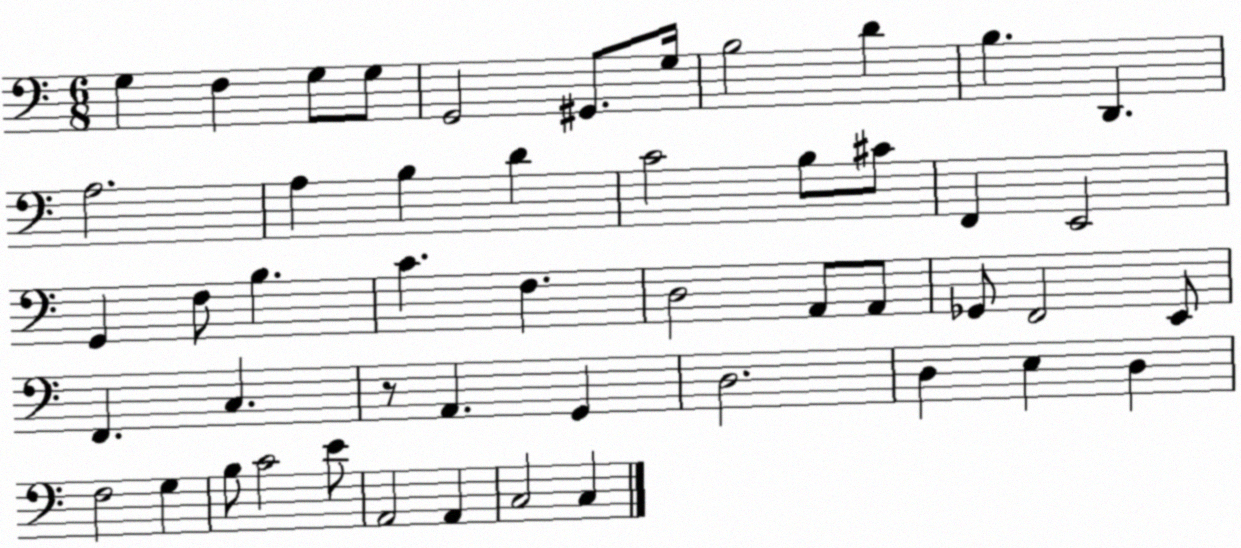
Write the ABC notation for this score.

X:1
T:
M:6/8
L:1/8
K:C clef=bass
G,2 F,2 G, G, | G,,4 ^G,,3/2 =G,/2 | B,4 D2 | B,3 D,,3 |
A,6 | A,2 B,2 D2 | C4 B, ^C | F,,2 E,,4 |
G,,2 F, B,3 | C3 F,3 | D,4 A,, A,, | _G,, F,,4 E,, |
F,,3 C,3 | z A,,3 G,,2 | D,6 | D,2 E,2 D,2 |
F,4 G,2 | B, C4 E | A,,4 A,,2 | C,4 C,2 |]